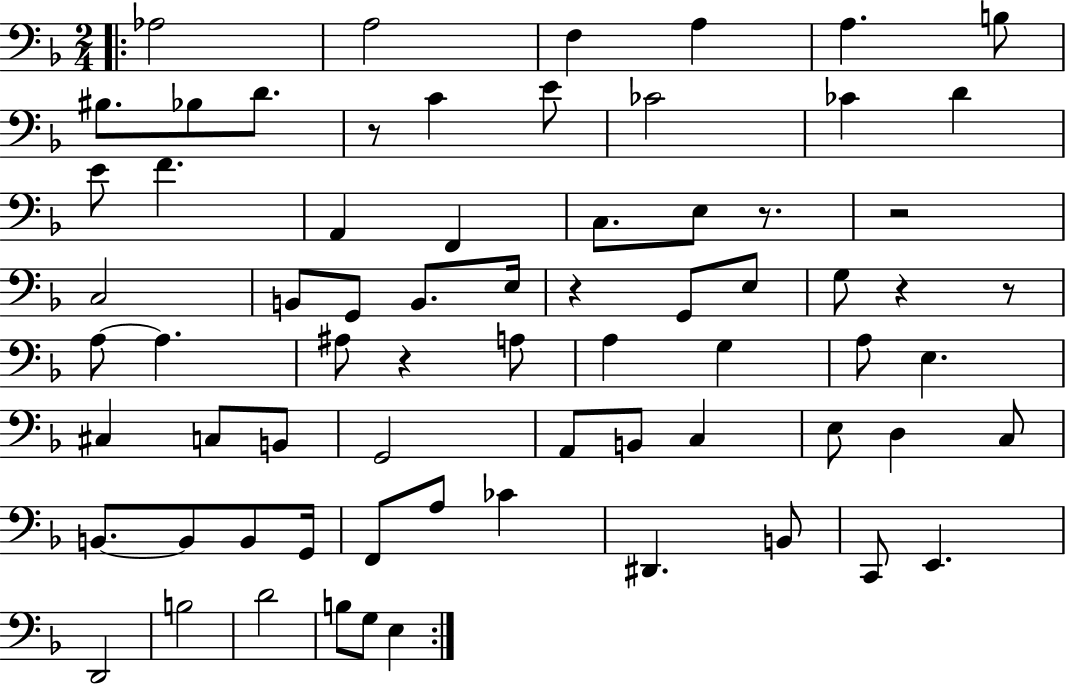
X:1
T:
M:2/4
L:1/8
K:F clef=bass
|: _A,4 | A,4 | F,2 A,2 | A,3 =B, |
^B,3/2 _B, D3/2 | z C2 E | _C4 | _C2 D2 |
E F3 | A,,2 F,,2 | C,3/2 E, z3/2 | z4 |
C,4 | =B,, G,, =B,,3/2 E,/2 | z2 G,, E, | G, z2 z |
A,- A,3 | ^A, z2 =A, | A,2 G,2 | A, E,3 |
^C,2 =C, =B,, | G,,4 | A,, =B,, C,2 | E, D,2 C, |
=B,,3/2- =B,, =B,, G,,/2 | F,, A, _C2 | ^D,,3 =B,, | C,, E,,3 |
D,,4 | =B,4 | D4 | =B, G, E,2 :|